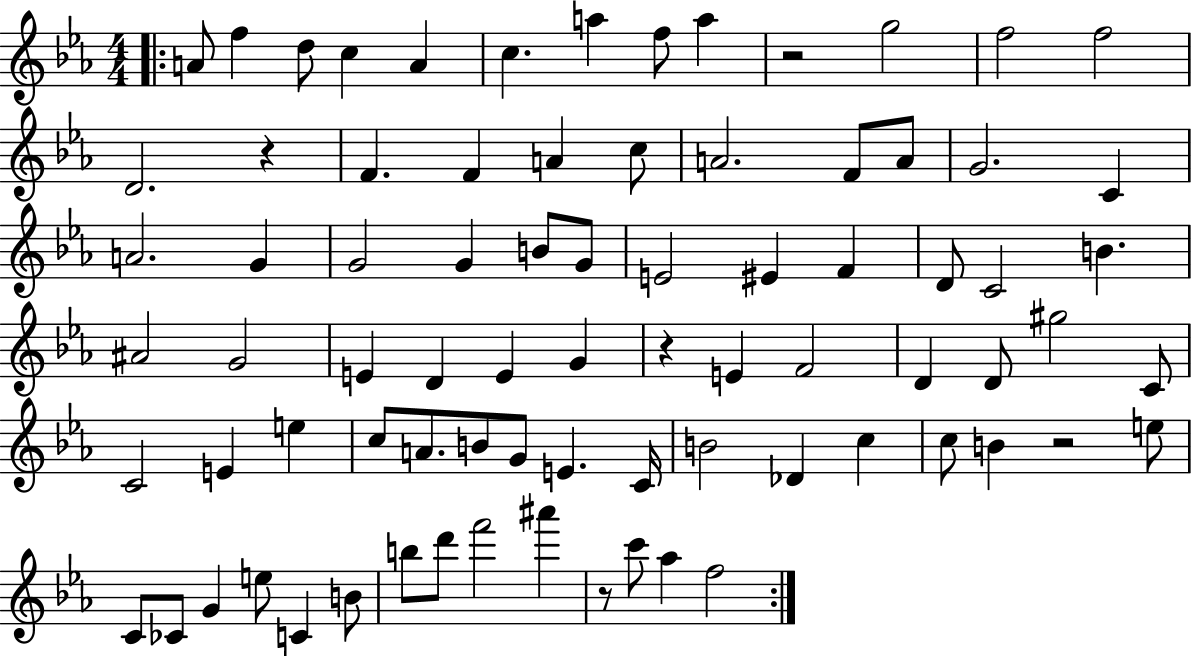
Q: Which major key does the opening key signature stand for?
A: Eb major